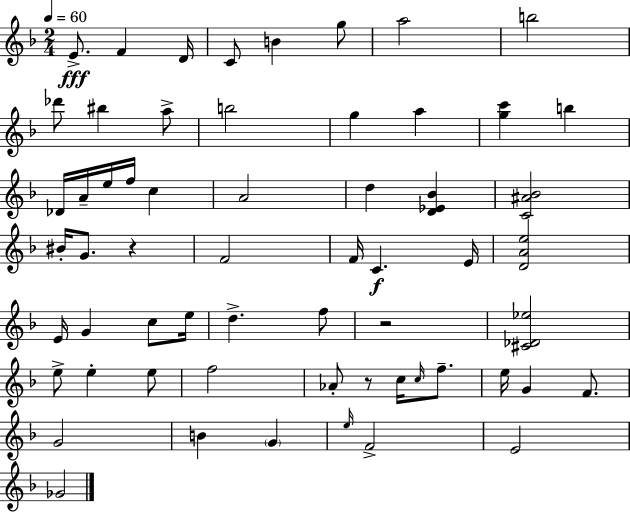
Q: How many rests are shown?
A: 3